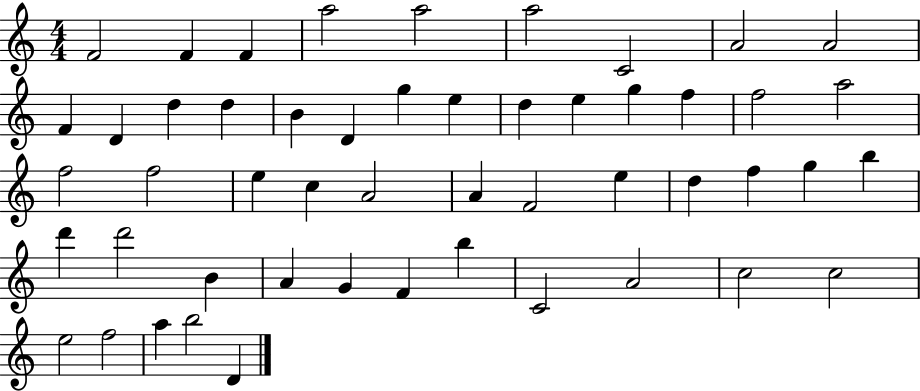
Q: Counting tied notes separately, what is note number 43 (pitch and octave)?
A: C4